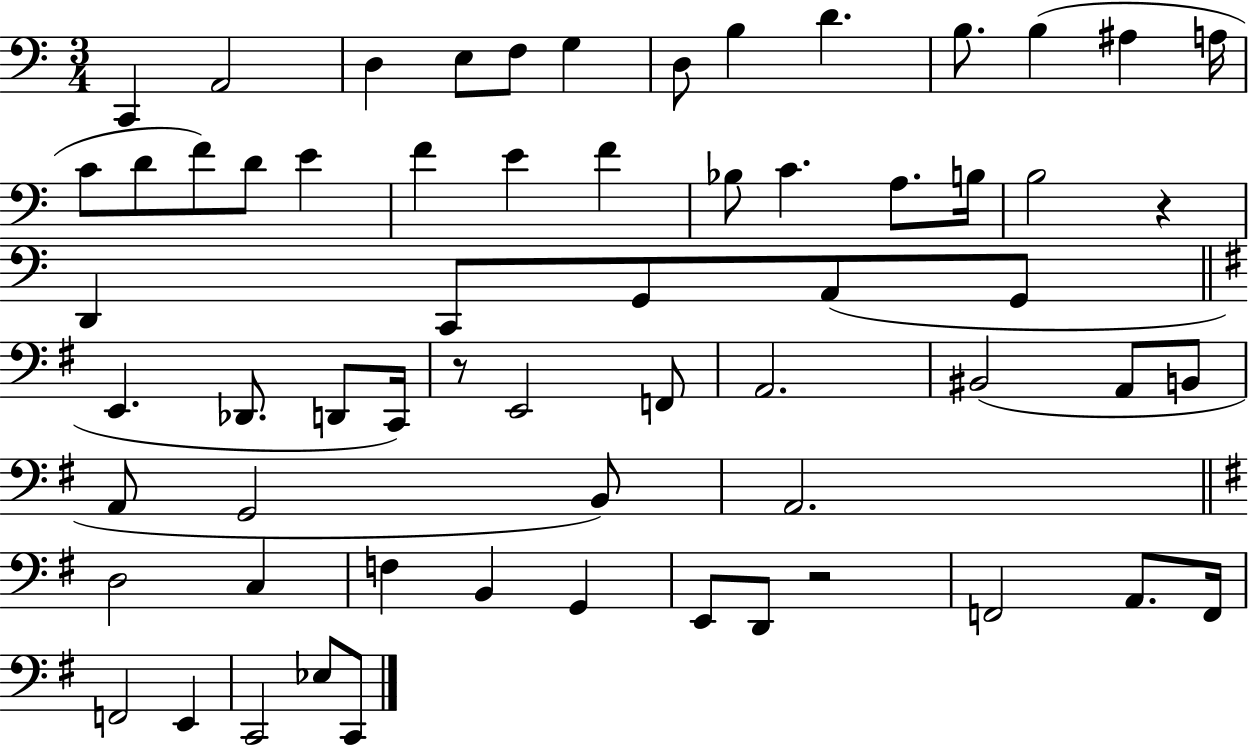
C2/q A2/h D3/q E3/e F3/e G3/q D3/e B3/q D4/q. B3/e. B3/q A#3/q A3/s C4/e D4/e F4/e D4/e E4/q F4/q E4/q F4/q Bb3/e C4/q. A3/e. B3/s B3/h R/q D2/q C2/e G2/e A2/e G2/e E2/q. Db2/e. D2/e C2/s R/e E2/h F2/e A2/h. B#2/h A2/e B2/e A2/e G2/h B2/e A2/h. D3/h C3/q F3/q B2/q G2/q E2/e D2/e R/h F2/h A2/e. F2/s F2/h E2/q C2/h Eb3/e C2/e